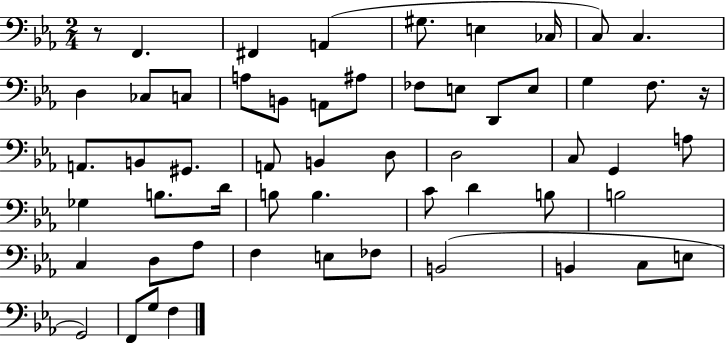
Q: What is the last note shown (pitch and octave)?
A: F3